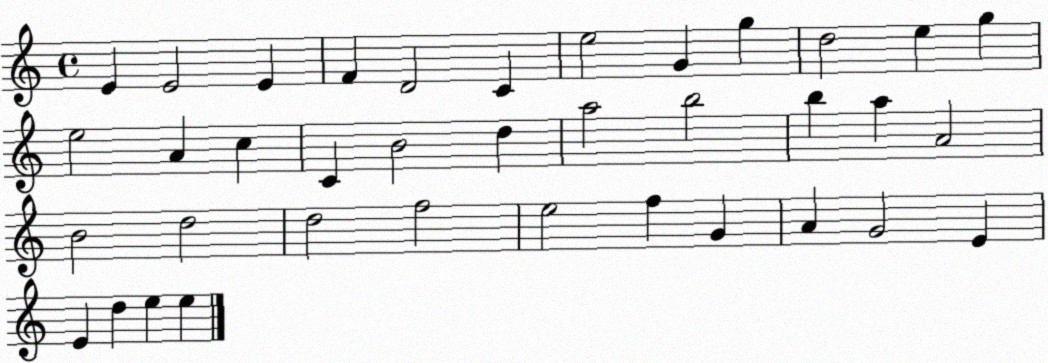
X:1
T:
M:C
L:1/8
K:C
E2 E4 E2 | F2 D4 C2 | e4 G2 g2 | d4 e2 g2 |
e4 A2 c2 | C2 B4 d2 | a4 b4 | b2 a2 A4 |
B4 d4 | d4 f4 | e4 f2 G2 | A2 G4 E2 |
E2 d2 e2 e2 |]